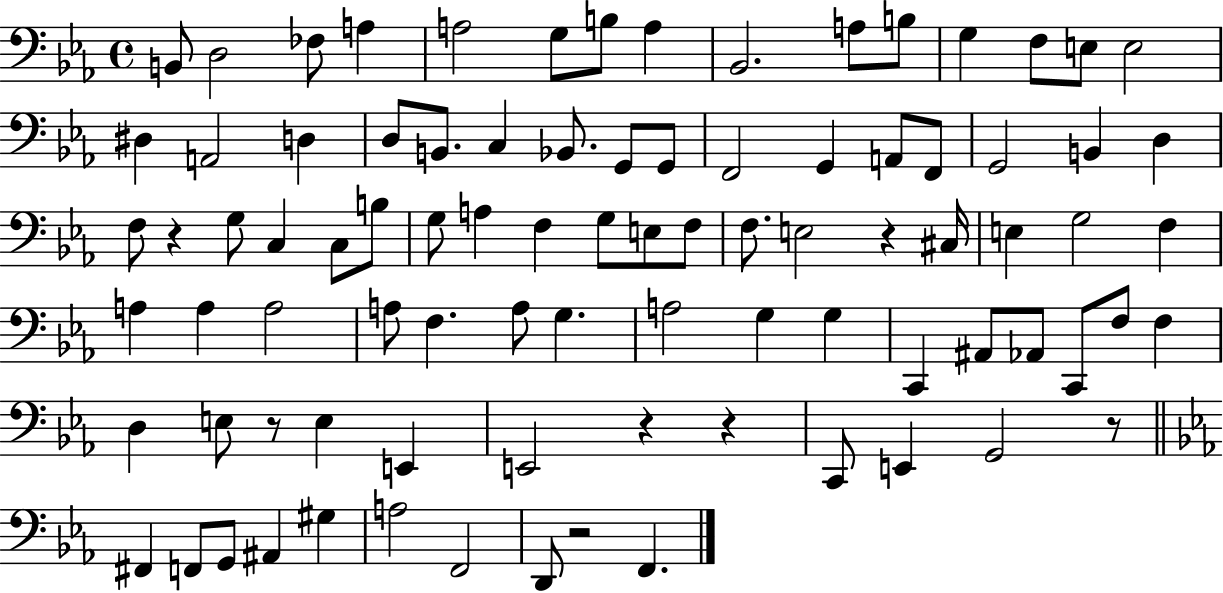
B2/e D3/h Fb3/e A3/q A3/h G3/e B3/e A3/q Bb2/h. A3/e B3/e G3/q F3/e E3/e E3/h D#3/q A2/h D3/q D3/e B2/e. C3/q Bb2/e. G2/e G2/e F2/h G2/q A2/e F2/e G2/h B2/q D3/q F3/e R/q G3/e C3/q C3/e B3/e G3/e A3/q F3/q G3/e E3/e F3/e F3/e. E3/h R/q C#3/s E3/q G3/h F3/q A3/q A3/q A3/h A3/e F3/q. A3/e G3/q. A3/h G3/q G3/q C2/q A#2/e Ab2/e C2/e F3/e F3/q D3/q E3/e R/e E3/q E2/q E2/h R/q R/q C2/e E2/q G2/h R/e F#2/q F2/e G2/e A#2/q G#3/q A3/h F2/h D2/e R/h F2/q.